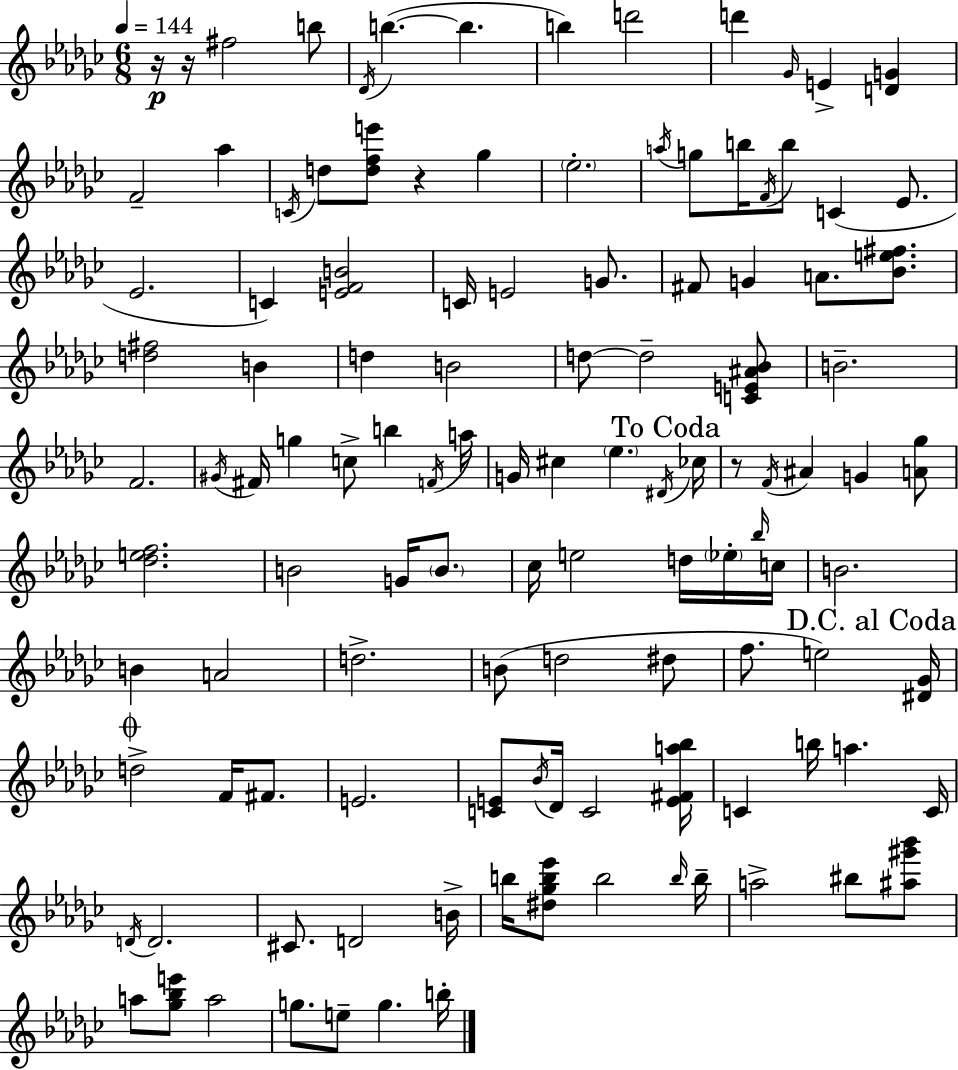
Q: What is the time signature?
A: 6/8